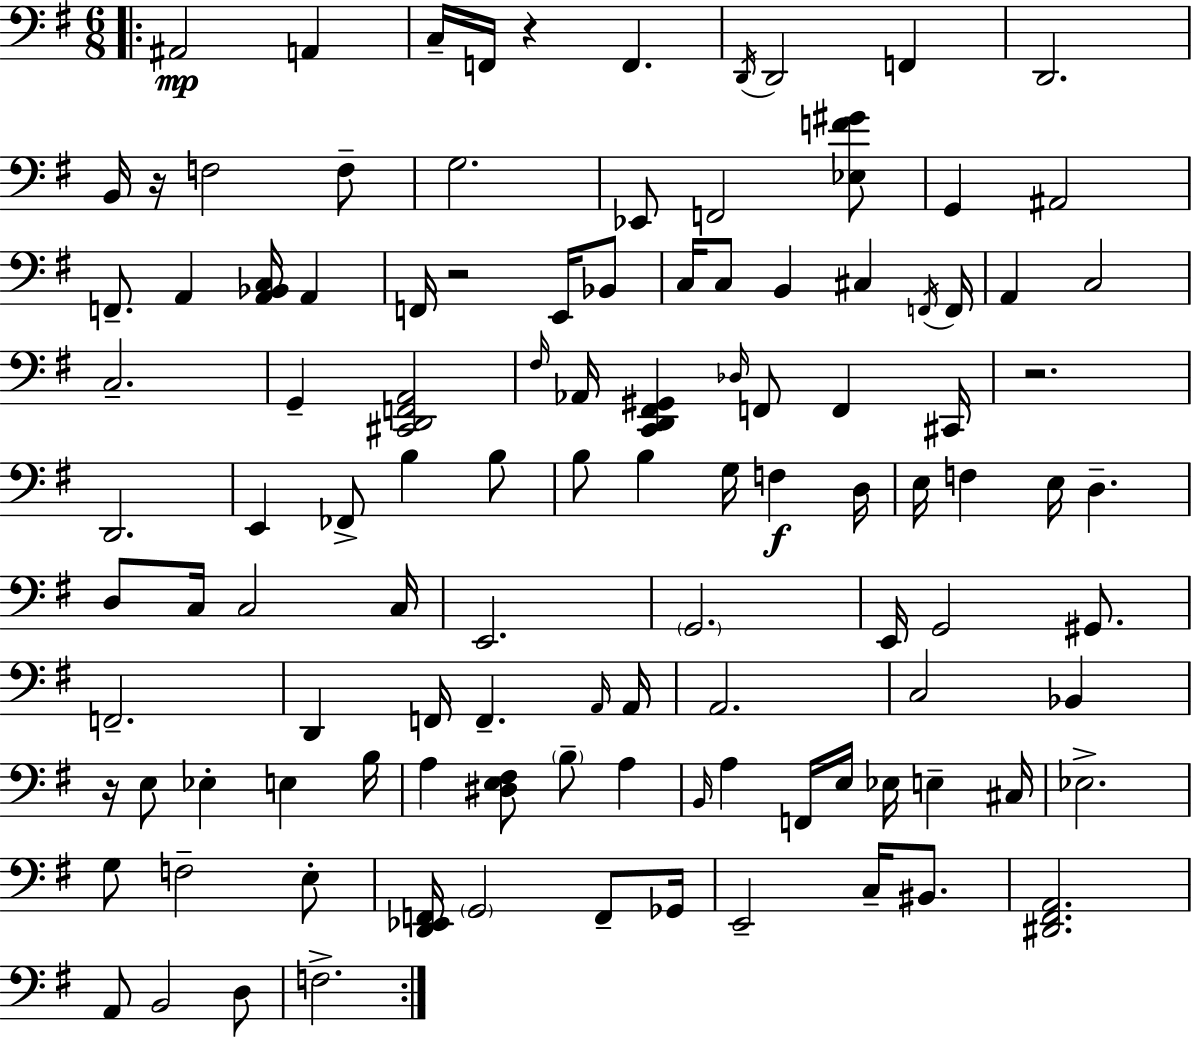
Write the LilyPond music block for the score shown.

{
  \clef bass
  \numericTimeSignature
  \time 6/8
  \key e \minor
  \repeat volta 2 { \bar ".|:" ais,2\mp a,4 | c16-- f,16 r4 f,4. | \acciaccatura { d,16 } d,2 f,4 | d,2. | \break b,16 r16 f2 f8-- | g2. | ees,8 f,2 <ees f' gis'>8 | g,4 ais,2 | \break f,8.-- a,4 <a, bes, c>16 a,4 | f,16 r2 e,16 bes,8 | c16 c8 b,4 cis4 \acciaccatura { f,16 } f,16 | a,4 c2 | \break c2.-- | g,4-- <cis, d, f, a,>2 | \grace { fis16 } aes,16 <c, d, fis, gis,>4 \grace { des16 } f,8 f,4 cis,16 | r2. | \break d,2. | e,4 fes,8-> b4 b8 | b8 b4 g16 f4\f d16 | e16 f4 e16 d4.-- | \break d8 c16 c2 c16 | e,2. | \parenthesize g,2. | e,16 g,2 gis,8. | \break f,2.-- | d,4 f,16 f,4.-- \grace { a,16 } a,16 | a,2. | c2 bes,4 | \break r16 e8 ees4-. e4 b16 | a4 <dis e fis>8 \parenthesize b8-- a4 | \grace { b,16 } a4 f,16 e16 ees16 e4-- cis16 | ees2.-> | \break g8 f2-- e8-. | <d, ees, f,>16 \parenthesize g,2 f,8-- ges,16 | e,2-- c16-- bis,8. | <dis, fis, a,>2. | \break a,8 b,2 d8 | f2.-> | }
}